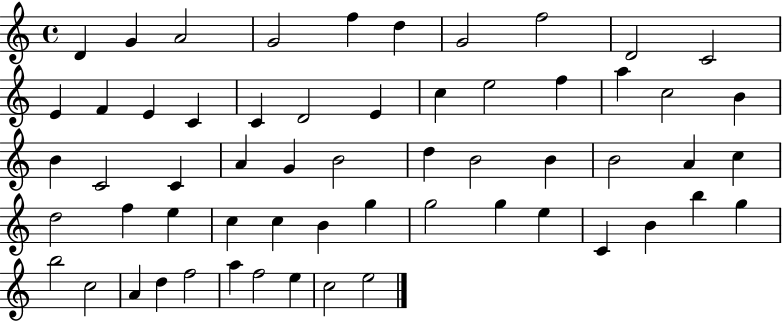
X:1
T:
M:C
L:1/8
K:C
D2 G2 A4 | G4 f2 d2 | G4 f4 | D4 C4 |
E2 F2 E2 C2 | C2 D4 E2 | c2 e4 f2 | a2 c4 B2 |
B2 C4 C2 | A2 G2 B4 | d2 B4 B2 | B4 A2 c2 |
d4 f2 e2 | c2 c2 B2 g2 | g4 g2 e2 | C2 B2 b2 g2 |
b4 c4 | A2 d2 f4 | a2 f4 e2 | c4 e4 |]